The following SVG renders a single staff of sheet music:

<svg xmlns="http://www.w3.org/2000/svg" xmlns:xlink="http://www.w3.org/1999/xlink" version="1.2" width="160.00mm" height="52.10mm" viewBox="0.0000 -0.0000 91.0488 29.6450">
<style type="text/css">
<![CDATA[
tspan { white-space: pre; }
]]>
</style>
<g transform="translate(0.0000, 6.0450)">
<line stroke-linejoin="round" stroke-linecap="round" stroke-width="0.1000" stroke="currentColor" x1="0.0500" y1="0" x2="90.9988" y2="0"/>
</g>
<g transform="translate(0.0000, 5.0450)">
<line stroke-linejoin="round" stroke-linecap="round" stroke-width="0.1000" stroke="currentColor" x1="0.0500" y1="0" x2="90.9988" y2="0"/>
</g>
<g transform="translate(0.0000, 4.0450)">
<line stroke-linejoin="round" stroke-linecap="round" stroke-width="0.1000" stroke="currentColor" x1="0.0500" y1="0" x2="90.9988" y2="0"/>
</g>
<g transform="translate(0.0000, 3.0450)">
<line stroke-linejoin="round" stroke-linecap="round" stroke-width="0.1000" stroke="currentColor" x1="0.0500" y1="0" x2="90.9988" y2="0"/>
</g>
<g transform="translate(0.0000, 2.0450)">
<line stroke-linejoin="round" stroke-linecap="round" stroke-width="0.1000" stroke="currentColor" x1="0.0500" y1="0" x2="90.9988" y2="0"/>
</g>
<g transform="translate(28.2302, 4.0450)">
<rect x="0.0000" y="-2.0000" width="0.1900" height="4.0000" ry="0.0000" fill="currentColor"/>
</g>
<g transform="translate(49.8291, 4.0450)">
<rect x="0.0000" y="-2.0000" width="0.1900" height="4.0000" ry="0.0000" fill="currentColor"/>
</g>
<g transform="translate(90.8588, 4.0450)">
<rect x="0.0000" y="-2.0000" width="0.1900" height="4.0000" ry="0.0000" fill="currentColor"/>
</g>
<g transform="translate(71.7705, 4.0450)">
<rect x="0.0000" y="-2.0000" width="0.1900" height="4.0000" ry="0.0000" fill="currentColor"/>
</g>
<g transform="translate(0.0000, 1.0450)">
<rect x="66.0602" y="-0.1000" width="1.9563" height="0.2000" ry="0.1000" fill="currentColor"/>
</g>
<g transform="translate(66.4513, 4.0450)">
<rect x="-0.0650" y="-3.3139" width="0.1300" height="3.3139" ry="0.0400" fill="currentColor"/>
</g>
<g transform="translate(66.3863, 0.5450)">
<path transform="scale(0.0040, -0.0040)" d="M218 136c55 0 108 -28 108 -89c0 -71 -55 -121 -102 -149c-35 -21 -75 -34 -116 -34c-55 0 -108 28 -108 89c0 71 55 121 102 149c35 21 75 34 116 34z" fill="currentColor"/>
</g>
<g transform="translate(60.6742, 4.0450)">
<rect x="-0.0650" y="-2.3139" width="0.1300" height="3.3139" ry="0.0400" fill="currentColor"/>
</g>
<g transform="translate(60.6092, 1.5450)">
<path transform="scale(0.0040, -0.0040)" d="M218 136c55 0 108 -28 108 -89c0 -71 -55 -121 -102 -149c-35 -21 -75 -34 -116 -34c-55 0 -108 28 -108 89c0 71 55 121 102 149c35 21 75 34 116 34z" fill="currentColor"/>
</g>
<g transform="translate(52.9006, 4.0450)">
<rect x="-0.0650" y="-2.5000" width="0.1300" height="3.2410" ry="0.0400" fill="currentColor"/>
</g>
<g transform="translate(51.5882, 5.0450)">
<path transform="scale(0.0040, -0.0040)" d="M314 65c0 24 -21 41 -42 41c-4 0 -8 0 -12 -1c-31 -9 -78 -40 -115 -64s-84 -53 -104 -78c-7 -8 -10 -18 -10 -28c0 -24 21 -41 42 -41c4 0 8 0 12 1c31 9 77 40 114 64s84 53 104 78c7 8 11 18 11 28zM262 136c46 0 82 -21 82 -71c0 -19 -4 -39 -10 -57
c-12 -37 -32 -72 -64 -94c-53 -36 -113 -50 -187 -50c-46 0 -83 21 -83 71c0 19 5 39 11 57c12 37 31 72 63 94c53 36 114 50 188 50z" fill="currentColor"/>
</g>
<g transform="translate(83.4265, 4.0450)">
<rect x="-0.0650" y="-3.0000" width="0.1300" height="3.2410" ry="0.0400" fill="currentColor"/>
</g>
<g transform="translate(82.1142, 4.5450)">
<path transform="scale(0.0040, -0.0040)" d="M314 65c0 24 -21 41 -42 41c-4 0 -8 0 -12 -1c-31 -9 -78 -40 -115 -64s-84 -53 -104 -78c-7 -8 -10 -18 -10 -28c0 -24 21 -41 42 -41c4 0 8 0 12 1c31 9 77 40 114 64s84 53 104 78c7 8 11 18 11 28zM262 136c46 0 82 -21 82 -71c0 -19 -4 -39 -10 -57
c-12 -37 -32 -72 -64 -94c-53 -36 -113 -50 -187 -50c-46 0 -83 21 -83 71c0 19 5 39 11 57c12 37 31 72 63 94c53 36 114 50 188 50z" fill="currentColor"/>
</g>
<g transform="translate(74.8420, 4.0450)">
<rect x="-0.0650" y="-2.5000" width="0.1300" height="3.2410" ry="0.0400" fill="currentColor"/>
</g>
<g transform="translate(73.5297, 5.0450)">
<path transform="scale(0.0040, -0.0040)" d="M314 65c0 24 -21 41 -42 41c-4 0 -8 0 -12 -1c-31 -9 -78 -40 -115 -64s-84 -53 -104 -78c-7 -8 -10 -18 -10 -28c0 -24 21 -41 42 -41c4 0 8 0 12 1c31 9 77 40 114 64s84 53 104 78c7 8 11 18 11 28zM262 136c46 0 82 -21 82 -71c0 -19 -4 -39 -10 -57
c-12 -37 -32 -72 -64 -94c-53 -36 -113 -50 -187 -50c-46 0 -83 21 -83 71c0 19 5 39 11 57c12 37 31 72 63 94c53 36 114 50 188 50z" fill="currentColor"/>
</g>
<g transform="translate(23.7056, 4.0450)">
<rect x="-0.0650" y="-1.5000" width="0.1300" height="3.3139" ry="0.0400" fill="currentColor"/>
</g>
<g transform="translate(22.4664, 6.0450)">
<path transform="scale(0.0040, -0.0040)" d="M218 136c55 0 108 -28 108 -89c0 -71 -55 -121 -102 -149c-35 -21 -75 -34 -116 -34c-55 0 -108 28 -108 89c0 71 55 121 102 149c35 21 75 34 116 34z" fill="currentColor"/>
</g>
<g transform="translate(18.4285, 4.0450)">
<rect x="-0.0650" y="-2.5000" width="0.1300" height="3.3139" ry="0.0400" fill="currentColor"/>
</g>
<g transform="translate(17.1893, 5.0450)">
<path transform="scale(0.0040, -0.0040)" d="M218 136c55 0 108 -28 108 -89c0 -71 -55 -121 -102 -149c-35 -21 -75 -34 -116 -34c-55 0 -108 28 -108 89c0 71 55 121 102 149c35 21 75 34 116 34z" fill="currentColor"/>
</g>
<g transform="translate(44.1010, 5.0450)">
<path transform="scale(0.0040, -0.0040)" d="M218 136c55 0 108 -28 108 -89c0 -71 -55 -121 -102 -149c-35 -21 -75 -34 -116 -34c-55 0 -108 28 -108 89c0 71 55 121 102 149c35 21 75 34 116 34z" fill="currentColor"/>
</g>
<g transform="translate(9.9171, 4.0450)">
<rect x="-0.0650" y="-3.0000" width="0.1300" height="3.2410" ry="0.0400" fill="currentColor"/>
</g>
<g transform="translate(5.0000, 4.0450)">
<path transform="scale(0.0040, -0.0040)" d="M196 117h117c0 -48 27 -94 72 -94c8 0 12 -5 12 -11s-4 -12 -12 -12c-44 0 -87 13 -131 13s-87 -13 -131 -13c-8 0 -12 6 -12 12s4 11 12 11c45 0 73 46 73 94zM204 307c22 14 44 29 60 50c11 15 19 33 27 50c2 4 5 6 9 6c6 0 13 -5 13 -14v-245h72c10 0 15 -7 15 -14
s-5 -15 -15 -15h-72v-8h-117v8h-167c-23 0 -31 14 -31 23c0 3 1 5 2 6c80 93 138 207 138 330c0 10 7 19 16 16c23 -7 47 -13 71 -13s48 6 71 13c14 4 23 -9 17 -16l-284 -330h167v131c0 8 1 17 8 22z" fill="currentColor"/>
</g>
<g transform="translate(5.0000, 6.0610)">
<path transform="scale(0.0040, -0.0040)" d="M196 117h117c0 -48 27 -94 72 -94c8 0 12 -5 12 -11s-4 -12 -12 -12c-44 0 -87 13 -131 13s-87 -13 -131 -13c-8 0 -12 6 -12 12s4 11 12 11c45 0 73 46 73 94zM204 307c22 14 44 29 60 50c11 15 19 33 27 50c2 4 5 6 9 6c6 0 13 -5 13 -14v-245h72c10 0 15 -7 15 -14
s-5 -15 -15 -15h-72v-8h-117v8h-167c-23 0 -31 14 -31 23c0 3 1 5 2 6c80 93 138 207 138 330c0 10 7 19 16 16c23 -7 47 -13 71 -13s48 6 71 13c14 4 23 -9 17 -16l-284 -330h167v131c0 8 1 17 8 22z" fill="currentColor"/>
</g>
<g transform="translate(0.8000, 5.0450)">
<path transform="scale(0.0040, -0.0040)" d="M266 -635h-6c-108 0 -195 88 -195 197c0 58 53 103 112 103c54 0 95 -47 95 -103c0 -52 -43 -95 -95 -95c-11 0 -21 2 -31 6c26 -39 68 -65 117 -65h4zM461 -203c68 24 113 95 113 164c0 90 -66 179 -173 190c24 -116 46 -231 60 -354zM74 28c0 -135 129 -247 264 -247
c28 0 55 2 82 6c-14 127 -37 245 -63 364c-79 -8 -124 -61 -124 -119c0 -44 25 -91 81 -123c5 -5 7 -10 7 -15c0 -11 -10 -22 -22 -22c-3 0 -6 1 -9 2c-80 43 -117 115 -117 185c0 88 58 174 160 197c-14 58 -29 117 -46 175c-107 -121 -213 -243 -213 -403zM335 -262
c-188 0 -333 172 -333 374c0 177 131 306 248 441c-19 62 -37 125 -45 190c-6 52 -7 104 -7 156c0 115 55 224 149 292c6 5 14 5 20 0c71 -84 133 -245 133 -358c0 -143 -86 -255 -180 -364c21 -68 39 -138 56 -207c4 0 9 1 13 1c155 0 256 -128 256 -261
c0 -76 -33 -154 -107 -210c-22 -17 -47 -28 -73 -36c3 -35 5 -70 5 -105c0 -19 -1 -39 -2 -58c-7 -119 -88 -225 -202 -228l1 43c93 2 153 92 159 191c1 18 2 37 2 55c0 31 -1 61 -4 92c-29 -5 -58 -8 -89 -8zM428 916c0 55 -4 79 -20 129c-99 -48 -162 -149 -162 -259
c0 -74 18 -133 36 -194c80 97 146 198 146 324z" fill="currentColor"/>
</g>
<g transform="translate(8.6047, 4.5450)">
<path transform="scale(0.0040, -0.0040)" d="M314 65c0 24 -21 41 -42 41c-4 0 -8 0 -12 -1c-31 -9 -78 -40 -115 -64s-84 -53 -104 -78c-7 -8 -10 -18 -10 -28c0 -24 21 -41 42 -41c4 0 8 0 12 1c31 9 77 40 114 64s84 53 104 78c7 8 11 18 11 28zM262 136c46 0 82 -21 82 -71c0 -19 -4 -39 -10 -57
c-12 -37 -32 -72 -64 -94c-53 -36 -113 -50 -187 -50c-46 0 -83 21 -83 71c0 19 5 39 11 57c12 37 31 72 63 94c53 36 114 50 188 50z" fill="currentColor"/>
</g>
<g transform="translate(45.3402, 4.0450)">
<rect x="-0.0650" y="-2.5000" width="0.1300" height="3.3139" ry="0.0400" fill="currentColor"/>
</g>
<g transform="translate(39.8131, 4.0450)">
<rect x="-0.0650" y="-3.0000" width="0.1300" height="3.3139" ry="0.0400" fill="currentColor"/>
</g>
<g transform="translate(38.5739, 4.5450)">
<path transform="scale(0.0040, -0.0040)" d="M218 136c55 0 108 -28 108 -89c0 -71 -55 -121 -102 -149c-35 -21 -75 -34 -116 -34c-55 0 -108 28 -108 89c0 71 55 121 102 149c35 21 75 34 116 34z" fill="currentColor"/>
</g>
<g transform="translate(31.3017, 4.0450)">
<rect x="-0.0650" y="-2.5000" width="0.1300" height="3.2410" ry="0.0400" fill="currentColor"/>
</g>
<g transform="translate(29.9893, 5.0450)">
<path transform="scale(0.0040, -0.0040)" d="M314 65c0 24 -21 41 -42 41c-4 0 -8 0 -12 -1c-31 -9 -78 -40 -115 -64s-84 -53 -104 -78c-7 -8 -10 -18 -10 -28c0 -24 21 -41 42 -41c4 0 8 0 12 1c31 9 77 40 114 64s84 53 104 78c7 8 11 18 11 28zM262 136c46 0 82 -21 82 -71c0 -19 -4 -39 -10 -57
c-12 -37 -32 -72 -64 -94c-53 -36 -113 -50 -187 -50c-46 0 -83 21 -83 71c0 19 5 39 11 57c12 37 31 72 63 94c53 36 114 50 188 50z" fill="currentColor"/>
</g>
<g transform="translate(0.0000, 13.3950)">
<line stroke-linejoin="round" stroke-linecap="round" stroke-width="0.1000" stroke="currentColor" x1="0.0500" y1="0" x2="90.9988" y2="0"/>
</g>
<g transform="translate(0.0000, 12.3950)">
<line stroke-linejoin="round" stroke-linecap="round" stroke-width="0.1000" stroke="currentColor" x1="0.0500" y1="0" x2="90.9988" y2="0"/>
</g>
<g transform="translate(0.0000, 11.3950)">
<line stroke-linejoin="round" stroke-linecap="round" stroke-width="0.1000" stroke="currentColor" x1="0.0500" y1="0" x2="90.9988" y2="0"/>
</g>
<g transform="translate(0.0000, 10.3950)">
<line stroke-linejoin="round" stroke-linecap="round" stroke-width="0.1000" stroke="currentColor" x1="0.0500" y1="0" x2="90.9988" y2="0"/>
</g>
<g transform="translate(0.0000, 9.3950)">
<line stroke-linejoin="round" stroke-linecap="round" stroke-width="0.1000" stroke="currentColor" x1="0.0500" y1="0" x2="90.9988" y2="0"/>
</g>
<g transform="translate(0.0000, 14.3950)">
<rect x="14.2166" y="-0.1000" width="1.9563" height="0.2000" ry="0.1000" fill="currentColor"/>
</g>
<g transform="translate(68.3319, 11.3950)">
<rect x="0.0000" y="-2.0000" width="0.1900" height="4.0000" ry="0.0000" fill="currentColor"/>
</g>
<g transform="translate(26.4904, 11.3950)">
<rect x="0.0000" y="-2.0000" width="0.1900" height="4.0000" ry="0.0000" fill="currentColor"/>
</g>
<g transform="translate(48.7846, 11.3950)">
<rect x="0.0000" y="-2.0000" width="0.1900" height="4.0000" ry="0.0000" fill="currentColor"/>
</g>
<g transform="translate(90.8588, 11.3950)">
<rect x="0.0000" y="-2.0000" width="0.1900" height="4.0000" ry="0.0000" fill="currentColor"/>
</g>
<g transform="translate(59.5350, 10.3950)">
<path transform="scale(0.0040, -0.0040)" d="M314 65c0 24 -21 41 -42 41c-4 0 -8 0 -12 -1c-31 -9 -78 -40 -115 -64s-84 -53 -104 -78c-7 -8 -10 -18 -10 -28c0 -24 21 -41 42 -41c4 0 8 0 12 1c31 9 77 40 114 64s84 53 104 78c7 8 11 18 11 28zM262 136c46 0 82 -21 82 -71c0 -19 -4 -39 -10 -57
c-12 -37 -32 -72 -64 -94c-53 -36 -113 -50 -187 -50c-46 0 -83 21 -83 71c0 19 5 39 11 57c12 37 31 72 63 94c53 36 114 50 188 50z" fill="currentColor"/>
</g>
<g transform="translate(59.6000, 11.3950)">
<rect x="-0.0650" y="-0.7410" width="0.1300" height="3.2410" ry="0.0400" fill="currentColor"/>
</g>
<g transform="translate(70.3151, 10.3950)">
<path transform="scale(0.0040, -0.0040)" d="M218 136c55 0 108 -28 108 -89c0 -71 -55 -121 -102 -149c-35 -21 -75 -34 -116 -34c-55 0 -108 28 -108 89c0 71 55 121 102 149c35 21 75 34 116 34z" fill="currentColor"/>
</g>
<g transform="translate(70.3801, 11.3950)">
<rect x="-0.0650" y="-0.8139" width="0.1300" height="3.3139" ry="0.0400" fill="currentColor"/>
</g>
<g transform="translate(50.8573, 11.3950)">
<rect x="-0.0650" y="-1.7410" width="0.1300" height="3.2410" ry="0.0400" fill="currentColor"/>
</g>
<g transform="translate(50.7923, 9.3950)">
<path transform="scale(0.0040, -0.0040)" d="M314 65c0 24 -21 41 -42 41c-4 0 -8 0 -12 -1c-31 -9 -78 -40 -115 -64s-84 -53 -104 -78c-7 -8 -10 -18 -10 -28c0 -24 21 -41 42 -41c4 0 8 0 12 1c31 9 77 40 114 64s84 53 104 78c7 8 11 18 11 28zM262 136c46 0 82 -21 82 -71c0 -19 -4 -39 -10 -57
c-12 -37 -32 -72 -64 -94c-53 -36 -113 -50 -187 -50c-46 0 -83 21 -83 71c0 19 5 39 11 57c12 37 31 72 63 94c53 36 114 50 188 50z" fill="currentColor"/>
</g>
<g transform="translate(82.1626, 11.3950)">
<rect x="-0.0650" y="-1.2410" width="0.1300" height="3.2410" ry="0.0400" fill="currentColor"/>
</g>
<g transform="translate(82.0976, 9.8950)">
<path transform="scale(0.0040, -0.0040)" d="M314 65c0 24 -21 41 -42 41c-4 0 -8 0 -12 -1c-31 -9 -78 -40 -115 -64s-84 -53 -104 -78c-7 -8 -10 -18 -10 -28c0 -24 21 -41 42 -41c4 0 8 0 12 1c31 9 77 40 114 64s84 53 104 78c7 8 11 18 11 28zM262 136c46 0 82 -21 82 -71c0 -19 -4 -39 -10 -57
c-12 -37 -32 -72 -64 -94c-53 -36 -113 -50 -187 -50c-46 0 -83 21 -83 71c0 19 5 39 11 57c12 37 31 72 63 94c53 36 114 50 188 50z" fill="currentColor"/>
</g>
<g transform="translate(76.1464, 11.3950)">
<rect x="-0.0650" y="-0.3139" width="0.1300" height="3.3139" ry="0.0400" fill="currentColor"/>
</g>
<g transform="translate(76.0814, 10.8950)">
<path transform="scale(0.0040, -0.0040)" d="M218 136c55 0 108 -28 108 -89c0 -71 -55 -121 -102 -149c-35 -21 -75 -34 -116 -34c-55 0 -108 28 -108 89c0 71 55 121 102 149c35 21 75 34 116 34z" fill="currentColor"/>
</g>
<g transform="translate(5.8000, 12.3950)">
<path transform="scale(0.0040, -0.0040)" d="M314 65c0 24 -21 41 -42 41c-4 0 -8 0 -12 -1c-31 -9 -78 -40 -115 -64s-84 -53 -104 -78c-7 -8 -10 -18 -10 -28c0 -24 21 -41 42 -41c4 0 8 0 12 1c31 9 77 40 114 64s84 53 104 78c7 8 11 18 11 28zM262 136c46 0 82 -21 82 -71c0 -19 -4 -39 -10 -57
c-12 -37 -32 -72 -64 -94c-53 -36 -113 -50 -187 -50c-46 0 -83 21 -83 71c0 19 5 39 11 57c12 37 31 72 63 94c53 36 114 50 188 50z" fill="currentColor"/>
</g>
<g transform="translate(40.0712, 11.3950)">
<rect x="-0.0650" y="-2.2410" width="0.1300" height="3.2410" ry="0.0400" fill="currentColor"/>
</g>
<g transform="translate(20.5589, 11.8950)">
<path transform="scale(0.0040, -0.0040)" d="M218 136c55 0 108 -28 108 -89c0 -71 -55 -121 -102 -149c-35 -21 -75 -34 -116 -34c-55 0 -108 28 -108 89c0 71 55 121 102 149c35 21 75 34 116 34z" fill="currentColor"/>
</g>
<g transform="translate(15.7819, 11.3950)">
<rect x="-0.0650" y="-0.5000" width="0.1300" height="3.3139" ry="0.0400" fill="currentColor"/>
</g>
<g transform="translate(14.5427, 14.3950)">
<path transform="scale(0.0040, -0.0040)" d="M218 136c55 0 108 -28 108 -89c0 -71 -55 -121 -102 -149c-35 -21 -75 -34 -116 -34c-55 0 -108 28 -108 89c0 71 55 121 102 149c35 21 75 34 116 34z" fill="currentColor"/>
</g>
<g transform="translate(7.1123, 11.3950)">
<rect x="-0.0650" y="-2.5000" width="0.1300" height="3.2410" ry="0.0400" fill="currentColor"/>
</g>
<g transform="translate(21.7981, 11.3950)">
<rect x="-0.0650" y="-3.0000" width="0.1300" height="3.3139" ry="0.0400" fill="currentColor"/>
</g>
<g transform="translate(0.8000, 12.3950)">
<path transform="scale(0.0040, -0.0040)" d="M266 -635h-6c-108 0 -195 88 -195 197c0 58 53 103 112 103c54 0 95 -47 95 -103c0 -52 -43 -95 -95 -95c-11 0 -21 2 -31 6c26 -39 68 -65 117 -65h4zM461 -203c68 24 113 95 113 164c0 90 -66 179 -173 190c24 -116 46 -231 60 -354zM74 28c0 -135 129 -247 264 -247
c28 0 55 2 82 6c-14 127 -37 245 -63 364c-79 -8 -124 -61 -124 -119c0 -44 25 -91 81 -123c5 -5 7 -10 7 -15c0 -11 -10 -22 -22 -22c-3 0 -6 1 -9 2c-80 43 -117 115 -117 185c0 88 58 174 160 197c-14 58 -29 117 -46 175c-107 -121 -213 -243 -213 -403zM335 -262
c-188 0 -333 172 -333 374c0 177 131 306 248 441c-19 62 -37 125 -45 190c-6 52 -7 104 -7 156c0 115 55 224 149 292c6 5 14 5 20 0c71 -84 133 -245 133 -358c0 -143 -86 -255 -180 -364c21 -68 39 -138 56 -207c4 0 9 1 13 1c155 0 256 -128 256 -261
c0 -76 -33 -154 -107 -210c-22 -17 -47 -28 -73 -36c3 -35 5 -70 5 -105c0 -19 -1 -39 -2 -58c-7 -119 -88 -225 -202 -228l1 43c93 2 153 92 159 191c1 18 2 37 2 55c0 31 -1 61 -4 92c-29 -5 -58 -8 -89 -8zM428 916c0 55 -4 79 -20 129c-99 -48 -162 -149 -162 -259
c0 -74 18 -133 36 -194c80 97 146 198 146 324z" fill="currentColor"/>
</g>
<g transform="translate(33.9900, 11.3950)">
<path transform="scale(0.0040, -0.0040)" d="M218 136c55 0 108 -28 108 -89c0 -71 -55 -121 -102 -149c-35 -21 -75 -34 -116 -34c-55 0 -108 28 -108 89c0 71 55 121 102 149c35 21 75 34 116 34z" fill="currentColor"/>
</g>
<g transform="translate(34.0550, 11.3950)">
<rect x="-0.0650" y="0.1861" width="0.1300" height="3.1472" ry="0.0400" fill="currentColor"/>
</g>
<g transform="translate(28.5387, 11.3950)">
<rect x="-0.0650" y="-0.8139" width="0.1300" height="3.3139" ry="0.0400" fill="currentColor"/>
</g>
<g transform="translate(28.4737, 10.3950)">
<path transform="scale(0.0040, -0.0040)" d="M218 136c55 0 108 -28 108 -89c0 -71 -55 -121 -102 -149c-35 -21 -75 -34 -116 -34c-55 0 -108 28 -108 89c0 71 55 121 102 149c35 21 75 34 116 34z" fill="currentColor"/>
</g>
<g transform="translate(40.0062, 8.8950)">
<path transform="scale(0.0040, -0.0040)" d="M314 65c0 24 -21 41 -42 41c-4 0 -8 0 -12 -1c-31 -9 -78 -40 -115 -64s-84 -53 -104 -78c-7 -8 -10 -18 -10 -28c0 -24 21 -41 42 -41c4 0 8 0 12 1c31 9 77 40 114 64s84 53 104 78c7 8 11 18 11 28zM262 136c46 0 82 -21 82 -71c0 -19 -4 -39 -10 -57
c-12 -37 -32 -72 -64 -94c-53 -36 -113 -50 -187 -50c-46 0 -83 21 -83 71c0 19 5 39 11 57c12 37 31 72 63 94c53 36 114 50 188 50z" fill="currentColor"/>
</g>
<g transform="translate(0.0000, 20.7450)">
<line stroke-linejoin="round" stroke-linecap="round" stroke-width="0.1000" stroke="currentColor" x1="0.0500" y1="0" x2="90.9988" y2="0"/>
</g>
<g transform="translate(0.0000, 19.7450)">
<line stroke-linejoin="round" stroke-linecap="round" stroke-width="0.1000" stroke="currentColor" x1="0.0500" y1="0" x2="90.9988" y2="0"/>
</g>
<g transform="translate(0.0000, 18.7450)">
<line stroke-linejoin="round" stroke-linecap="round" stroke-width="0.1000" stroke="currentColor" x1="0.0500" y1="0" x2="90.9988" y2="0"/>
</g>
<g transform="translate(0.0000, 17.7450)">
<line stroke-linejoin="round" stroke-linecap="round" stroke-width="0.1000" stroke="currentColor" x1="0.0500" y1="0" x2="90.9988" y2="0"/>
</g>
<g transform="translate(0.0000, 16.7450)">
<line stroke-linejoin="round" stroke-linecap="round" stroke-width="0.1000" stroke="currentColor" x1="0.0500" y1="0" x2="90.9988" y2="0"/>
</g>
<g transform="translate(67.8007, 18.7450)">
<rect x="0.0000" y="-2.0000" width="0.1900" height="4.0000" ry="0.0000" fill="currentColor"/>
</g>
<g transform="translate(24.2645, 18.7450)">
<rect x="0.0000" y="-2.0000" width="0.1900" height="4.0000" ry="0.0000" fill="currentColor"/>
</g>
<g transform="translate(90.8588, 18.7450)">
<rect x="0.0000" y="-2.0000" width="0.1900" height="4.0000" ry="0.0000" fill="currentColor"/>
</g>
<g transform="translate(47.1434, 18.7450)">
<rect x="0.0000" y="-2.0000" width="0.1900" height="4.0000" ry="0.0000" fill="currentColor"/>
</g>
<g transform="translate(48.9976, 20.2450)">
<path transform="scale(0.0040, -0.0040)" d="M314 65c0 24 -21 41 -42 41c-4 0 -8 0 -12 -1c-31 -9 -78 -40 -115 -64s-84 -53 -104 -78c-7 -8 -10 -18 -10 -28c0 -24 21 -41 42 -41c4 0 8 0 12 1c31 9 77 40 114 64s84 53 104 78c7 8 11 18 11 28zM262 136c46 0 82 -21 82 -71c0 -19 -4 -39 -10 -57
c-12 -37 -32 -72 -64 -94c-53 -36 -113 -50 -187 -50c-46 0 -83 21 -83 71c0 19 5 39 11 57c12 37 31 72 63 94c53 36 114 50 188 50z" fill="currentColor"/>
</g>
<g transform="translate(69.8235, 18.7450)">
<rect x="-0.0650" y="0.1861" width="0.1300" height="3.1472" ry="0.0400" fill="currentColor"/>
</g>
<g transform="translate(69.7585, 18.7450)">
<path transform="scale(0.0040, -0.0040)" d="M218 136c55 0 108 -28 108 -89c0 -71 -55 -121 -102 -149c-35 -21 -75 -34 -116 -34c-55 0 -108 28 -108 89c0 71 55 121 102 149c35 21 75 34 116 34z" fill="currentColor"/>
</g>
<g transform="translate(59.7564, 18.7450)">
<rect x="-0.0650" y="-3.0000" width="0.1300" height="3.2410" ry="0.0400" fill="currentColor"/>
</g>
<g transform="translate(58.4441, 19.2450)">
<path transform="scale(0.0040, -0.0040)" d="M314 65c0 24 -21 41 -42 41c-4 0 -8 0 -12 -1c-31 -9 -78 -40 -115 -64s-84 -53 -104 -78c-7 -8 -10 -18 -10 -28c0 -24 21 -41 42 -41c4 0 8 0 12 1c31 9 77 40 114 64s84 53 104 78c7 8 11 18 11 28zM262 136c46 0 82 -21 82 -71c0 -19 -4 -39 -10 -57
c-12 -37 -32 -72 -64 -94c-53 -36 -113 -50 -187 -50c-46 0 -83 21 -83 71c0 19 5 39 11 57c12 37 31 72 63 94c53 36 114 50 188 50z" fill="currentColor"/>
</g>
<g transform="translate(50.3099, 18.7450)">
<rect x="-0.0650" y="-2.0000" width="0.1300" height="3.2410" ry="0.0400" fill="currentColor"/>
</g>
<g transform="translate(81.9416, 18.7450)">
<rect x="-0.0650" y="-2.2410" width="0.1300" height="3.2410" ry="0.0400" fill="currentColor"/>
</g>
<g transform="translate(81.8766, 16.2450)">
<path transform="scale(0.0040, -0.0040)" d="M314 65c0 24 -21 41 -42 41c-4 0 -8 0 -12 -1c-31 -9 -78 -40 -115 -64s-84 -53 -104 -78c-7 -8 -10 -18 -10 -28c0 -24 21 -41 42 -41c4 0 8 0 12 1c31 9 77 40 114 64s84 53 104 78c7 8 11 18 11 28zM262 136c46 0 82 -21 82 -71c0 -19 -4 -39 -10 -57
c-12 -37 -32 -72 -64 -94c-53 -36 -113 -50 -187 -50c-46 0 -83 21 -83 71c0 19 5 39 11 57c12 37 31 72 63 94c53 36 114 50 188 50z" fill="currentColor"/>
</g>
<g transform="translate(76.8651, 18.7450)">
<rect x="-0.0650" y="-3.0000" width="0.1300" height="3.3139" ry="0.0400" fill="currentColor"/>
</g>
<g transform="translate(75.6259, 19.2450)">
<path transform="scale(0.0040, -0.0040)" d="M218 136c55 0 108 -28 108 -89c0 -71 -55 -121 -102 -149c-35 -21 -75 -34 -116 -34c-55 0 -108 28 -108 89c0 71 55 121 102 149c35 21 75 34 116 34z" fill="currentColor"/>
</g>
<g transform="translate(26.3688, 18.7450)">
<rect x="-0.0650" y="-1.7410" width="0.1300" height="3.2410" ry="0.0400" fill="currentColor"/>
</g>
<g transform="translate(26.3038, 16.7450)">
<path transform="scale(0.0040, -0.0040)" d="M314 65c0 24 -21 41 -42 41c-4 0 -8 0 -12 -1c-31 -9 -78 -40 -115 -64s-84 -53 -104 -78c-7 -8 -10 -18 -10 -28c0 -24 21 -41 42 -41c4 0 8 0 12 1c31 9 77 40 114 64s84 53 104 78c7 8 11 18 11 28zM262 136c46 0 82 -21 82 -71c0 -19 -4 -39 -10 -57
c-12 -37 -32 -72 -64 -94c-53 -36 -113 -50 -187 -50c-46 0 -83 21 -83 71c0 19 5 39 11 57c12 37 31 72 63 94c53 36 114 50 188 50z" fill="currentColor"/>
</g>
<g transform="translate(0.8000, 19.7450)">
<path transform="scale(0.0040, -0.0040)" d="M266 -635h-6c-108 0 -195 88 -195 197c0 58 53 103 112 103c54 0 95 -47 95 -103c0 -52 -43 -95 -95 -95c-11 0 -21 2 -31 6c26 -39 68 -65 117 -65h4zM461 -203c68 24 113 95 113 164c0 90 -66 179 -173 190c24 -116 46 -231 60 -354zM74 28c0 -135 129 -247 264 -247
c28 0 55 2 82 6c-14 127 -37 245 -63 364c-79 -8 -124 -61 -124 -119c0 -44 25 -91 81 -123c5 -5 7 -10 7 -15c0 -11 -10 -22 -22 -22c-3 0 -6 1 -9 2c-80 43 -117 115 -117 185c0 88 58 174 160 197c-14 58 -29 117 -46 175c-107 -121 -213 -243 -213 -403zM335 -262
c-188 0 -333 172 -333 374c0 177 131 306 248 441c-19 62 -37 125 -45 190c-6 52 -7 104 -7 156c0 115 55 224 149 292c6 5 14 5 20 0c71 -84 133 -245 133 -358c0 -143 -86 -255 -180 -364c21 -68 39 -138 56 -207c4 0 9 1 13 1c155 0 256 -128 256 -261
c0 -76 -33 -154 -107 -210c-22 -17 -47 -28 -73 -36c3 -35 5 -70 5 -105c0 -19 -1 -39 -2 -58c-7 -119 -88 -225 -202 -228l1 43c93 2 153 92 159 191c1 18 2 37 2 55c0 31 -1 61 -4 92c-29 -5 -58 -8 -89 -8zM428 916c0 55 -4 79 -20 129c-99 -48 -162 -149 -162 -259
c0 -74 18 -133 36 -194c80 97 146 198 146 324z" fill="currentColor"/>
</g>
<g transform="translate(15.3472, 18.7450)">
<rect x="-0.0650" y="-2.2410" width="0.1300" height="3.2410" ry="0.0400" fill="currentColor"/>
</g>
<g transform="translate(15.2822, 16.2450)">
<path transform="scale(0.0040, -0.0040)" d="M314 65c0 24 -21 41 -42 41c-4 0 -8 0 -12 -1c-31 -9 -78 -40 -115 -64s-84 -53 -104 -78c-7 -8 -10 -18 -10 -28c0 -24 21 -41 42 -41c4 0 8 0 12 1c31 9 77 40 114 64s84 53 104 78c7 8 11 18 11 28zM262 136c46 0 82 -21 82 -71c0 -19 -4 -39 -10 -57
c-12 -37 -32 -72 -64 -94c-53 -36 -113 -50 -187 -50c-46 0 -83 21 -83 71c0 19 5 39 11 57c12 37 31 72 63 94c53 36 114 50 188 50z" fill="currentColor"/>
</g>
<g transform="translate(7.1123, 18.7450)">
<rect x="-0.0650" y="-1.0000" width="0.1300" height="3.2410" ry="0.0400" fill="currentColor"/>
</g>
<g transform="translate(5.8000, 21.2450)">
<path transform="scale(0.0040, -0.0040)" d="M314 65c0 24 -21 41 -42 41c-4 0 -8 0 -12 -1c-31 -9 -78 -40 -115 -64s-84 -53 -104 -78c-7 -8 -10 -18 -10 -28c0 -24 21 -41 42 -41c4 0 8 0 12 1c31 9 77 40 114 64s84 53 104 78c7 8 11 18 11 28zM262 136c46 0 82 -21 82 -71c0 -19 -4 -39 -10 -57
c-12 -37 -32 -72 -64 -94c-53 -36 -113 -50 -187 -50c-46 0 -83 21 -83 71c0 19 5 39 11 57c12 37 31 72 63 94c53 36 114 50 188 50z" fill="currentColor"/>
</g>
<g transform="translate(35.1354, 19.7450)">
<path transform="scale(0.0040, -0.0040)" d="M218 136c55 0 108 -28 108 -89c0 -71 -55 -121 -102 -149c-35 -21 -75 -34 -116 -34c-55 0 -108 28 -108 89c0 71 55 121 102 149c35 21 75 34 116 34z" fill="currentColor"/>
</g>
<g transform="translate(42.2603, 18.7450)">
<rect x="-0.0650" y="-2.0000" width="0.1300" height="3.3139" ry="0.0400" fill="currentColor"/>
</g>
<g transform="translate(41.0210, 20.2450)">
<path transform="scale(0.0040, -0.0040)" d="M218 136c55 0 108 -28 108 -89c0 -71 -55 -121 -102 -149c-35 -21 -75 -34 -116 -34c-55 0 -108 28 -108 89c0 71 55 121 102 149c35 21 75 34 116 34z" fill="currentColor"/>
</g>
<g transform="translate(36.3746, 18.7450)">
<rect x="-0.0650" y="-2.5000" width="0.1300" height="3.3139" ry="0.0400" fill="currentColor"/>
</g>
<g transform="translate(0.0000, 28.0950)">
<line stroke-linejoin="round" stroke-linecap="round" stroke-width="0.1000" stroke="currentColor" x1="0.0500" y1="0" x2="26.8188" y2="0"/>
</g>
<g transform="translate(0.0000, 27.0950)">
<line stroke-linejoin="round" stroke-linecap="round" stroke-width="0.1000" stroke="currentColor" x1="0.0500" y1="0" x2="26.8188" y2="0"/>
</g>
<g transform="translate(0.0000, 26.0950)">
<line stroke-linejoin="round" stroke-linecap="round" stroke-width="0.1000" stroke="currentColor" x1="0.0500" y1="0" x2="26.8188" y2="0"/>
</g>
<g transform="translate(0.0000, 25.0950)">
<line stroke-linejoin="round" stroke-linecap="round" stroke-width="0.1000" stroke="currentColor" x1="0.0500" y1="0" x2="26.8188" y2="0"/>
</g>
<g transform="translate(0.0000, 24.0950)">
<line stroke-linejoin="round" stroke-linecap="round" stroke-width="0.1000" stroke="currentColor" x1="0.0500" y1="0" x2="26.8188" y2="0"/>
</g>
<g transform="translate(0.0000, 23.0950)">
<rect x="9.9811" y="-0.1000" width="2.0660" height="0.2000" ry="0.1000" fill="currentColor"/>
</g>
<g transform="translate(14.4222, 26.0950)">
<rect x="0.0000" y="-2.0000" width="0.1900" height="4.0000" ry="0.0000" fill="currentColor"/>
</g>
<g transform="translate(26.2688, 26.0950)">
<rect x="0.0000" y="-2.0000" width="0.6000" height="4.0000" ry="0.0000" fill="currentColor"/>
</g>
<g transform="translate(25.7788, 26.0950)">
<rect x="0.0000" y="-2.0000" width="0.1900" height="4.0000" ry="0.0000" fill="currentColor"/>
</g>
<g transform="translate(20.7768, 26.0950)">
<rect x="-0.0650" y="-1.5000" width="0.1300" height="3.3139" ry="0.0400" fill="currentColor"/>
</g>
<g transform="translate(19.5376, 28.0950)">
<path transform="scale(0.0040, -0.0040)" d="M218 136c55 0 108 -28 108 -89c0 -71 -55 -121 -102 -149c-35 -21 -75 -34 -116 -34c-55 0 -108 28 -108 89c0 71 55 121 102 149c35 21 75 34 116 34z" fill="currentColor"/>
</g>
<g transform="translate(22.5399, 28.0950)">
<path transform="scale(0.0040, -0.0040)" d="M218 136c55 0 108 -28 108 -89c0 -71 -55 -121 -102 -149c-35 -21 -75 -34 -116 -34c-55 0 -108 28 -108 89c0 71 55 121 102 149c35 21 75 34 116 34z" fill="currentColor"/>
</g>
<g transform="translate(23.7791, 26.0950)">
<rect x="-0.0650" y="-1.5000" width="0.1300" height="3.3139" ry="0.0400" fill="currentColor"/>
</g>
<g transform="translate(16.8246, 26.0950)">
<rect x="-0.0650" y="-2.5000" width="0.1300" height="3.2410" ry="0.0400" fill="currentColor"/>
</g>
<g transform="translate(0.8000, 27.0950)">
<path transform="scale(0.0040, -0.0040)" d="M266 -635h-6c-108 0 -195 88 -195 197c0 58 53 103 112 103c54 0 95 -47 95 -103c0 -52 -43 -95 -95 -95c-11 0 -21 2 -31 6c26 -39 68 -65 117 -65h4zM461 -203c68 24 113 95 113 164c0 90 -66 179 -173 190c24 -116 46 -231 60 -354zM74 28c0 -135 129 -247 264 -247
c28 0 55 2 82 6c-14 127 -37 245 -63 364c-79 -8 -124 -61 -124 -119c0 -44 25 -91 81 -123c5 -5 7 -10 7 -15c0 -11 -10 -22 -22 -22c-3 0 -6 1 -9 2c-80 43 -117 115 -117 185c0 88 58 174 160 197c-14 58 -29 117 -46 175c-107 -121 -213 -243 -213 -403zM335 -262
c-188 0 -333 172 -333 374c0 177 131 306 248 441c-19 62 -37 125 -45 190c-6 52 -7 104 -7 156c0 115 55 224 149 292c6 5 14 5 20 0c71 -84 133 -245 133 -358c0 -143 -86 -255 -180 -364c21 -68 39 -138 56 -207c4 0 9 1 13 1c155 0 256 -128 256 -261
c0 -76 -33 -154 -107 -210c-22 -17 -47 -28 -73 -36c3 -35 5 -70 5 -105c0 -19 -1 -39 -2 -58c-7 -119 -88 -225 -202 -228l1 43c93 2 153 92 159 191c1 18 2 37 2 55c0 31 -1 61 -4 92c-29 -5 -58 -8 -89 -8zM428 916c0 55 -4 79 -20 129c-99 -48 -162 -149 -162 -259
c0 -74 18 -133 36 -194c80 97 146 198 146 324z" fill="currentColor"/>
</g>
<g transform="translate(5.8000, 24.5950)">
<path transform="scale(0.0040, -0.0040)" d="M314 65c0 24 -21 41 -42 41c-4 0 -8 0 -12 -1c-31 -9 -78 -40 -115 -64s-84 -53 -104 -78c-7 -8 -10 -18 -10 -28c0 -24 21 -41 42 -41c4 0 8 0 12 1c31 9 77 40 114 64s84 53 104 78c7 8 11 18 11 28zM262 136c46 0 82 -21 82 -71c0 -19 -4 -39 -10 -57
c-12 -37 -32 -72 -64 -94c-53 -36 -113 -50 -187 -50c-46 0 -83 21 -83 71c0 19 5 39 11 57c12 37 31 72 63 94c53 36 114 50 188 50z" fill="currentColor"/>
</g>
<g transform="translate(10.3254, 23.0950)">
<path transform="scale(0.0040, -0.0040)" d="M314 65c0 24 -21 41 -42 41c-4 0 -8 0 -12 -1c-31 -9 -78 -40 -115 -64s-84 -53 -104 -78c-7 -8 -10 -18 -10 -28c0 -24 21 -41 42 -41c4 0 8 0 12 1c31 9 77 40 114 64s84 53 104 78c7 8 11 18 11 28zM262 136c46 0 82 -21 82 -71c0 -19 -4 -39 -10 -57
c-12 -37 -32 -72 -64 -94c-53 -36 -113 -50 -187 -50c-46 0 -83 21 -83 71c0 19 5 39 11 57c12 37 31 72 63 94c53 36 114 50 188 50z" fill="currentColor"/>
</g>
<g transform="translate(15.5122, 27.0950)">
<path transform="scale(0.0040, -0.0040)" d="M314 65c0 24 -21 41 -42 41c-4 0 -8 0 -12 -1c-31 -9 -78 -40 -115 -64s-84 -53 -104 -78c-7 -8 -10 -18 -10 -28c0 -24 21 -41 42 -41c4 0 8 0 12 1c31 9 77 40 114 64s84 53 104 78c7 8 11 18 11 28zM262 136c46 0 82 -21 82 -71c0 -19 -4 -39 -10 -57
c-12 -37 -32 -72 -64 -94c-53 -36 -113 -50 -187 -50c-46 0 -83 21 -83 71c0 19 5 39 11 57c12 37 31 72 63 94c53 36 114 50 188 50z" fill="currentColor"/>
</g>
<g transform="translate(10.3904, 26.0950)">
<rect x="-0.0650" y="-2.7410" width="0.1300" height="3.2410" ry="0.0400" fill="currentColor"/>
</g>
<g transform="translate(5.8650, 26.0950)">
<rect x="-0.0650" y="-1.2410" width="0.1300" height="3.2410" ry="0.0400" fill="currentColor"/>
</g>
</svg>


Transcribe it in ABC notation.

X:1
T:
M:4/4
L:1/8
K:C
A4 G2 E2 | G4 A2 G2 | G4 g2 b2 | G4 A4 |
G4 C2 A2 | d2 B2 g4 | f4 d4 | d2 c2 e4 |
D4 g4 | f4 G2 F2 | F4 A4 | B2 A2 g4 |
e4 a4 | G4 E2 E2 |]